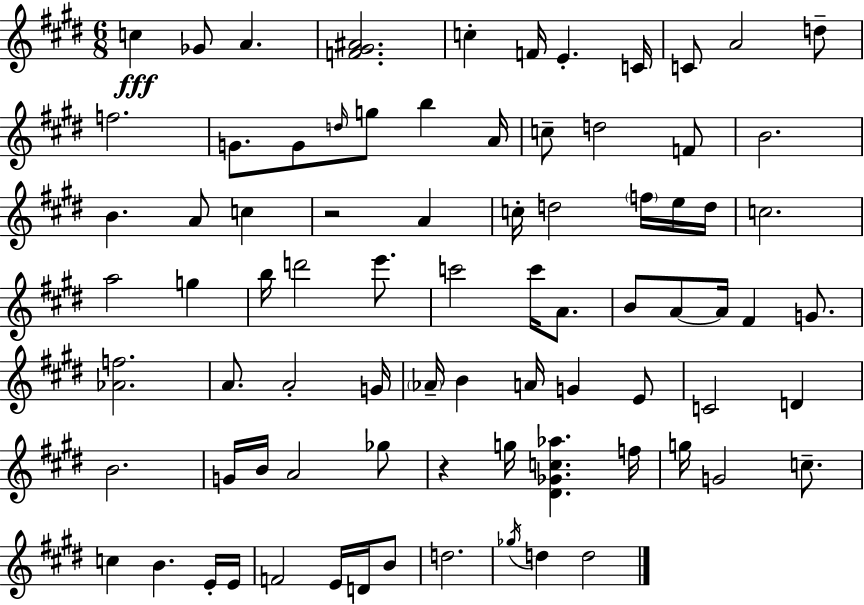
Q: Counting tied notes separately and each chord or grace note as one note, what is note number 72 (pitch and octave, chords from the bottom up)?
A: F4